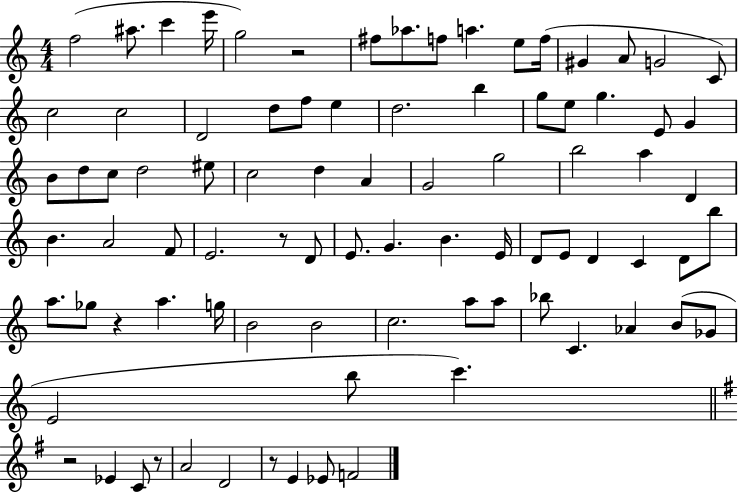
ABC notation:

X:1
T:
M:4/4
L:1/8
K:C
(f4 ^a3/2 c'2 e'/2 | g4) z4 | ^f _a3/2 =f =a3 e (=f/2 | ^G2 A =G4 C) |
c4 c4 | D4 d f e2 | d6 b2 | g e g3 E G2 |
B d c d4 ^e | c4 d2 A2 | G4 g4 | b4 a2 D2 |
B3 A4 F | E6 z D | E3/2 G3 B3 E/2 | D E D2 C2 D b |
a3/2 _g z2 a3 =g/2 | B4 B4 | c6 a a | _b C3 _A2 (=B _G |
E4 b c'3) ||
K:G
z4 _E2 C z | A4 D4 | z E2 _E =F4 |]